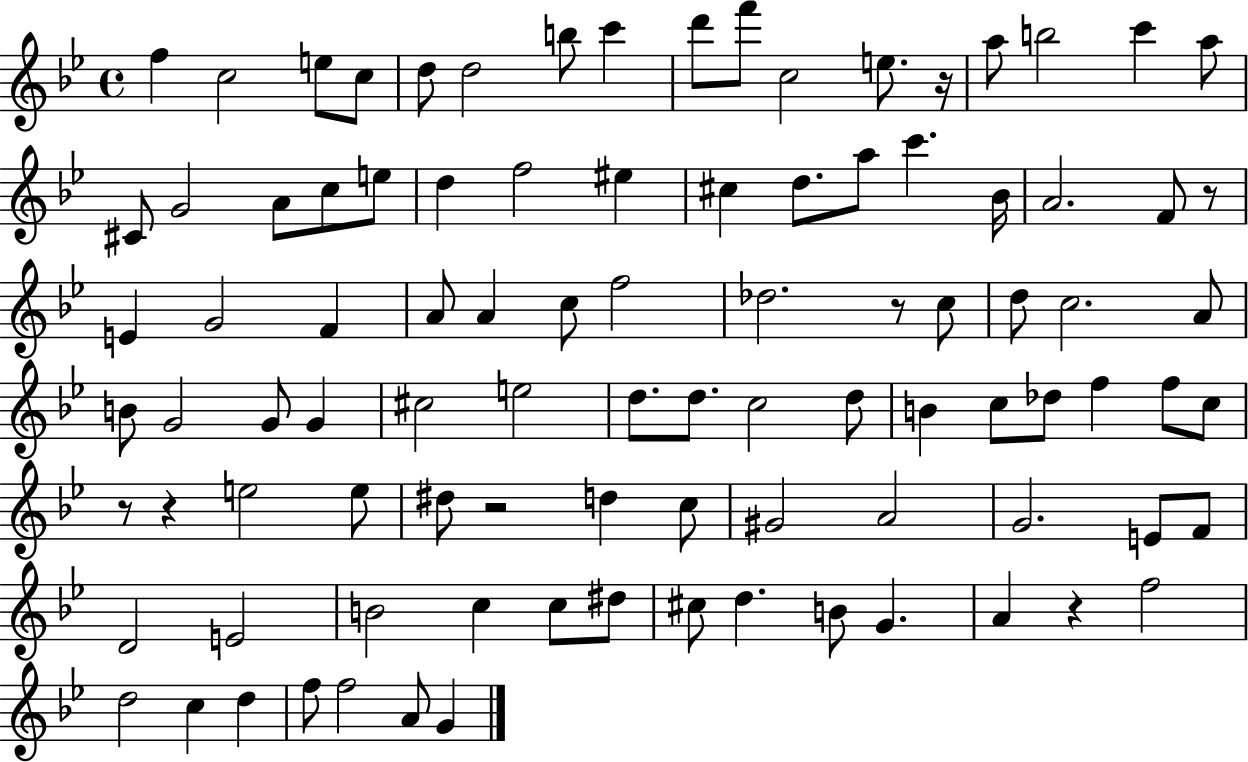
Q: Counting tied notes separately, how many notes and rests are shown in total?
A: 95